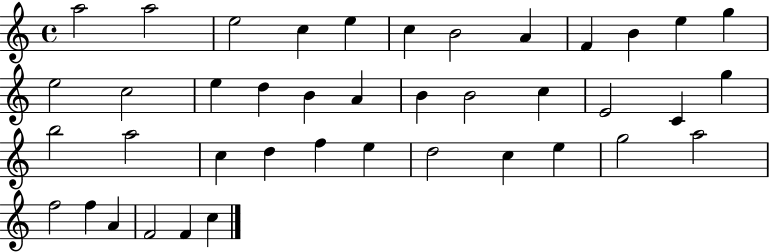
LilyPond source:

{
  \clef treble
  \time 4/4
  \defaultTimeSignature
  \key c \major
  a''2 a''2 | e''2 c''4 e''4 | c''4 b'2 a'4 | f'4 b'4 e''4 g''4 | \break e''2 c''2 | e''4 d''4 b'4 a'4 | b'4 b'2 c''4 | e'2 c'4 g''4 | \break b''2 a''2 | c''4 d''4 f''4 e''4 | d''2 c''4 e''4 | g''2 a''2 | \break f''2 f''4 a'4 | f'2 f'4 c''4 | \bar "|."
}